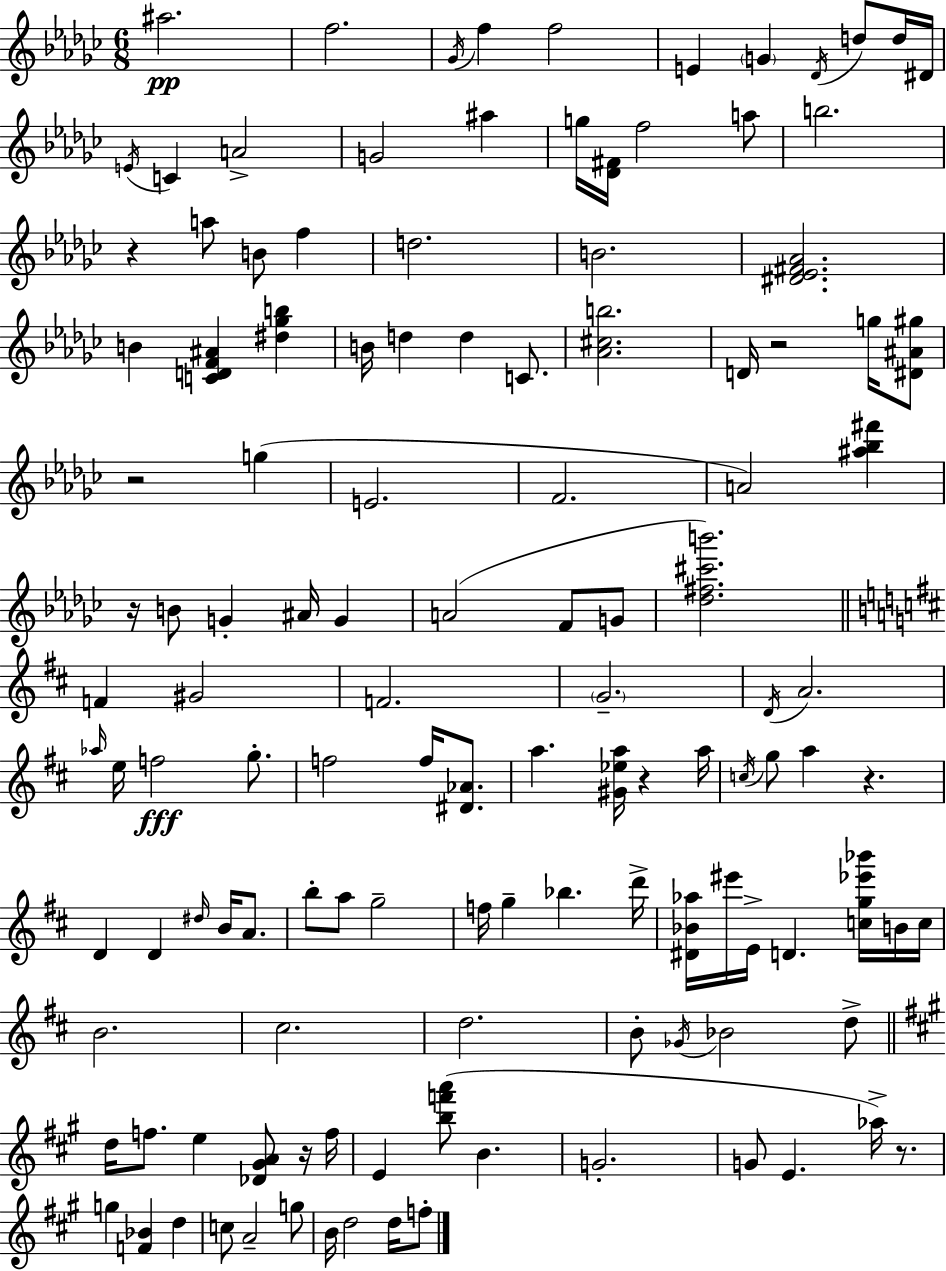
X:1
T:
M:6/8
L:1/8
K:Ebm
!pp!^a6 | f6 | {/G/2} f2 f4 | =E2 =G2 {/D/2} =d =d/2 ^D/2 |
{/=E/2} =C2 !accent!=A4 | =G4 ^a2 | =g/2 [D^F]/2 =f4 =a | =b6 |
z2 =a =B f2 | =d6 | =B6 | [^DE^FA]6 |
=B2 [=C=DF^A]2 [^dg=b]2 | =B/2 =d2 =d2 =C3/2 | [A^c=b]6 | =D/2 z4 =g/2 [^D^A^g] |
z4 (=g2 | =E6 | F6 | =A4) [^ab^f']2 |
z/2 =B .=G2 ^A/2 =G2 | (=A4 F =G | [d^f^c'=b']6) ||
K:D
=F2 ^G4 | =F6 | !tenuto!G6 | {/D/2} A6 |
{_a/2} e/2 !fff!=f4 .g3/2 | =f4 =f/2 [^D_A]3/2 | a3 [^G_ea]/2 z2 a/2 | {/=c/2} g a2 z3 |
D2 D2 {^d/2} B/2 A3/2 | .b a !tenuto!g4 | =f/2 !tenuto!g2 _b3 !accent!d'/2 | [^D_B_a]/2 ^e'/2 !accent!=E/2 =D3 [=cg_e'_b']/2 =B/2 =c/2 |
B6 | c6 | d6 | .B {/_G/2} _B4 !accent!d ||
K:A
d/2 =f3/2 e2 [_DGA] z/2 =f/2 | E2 ([b=f'a'] B3 | .=G6 | =G E3 !accent!_a/2) z3/2 |
=g2 [=F_B]2 d2 | =c !tenuto!A4 =g | B/2 d4 d/2 .=f |]